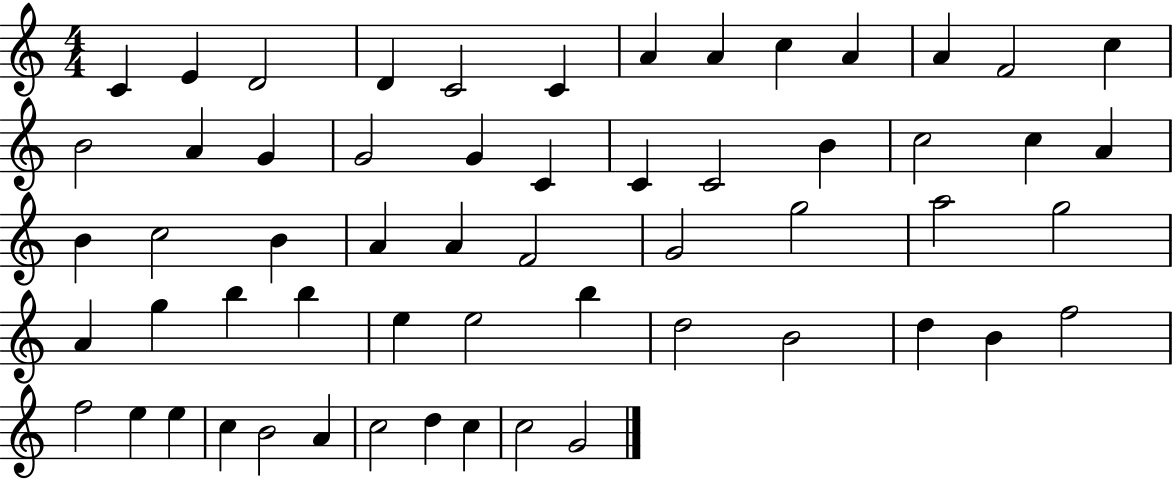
X:1
T:
M:4/4
L:1/8
K:C
C2 E2 D4 | D2 C4 C2 | A2 A2 c2 A2 | A2 F4 c2 |
B4 A2 G2 | G4 G2 C2 | C2 C4 B2 | c4 c2 A2 |
B2 c4 B2 | A2 A2 F4 | G4 g4 | a4 g4 |
A2 g2 b2 b2 | e2 e4 b2 | d4 B4 | d2 B2 f4 |
f4 e2 e2 | c2 B4 A2 | c4 d2 c2 | c4 G4 |]